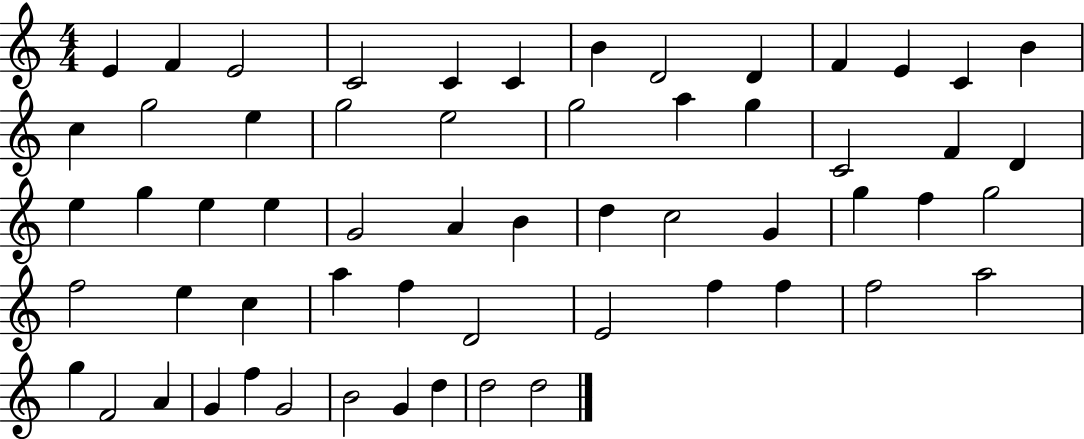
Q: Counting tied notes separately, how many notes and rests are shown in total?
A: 59